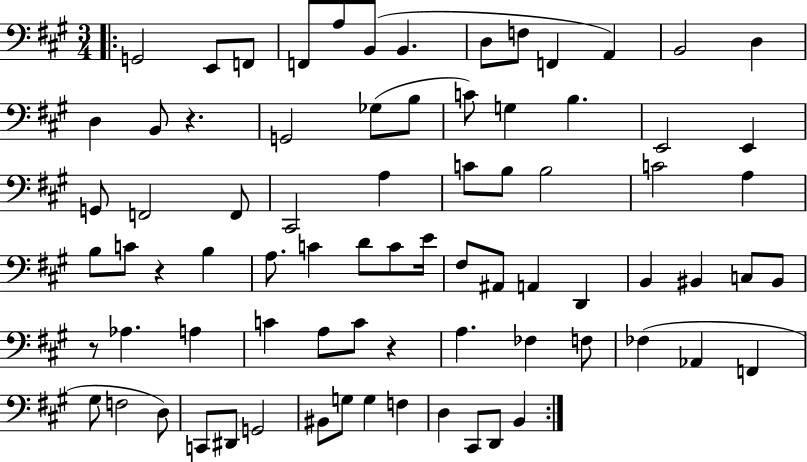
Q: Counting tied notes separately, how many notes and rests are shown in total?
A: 78